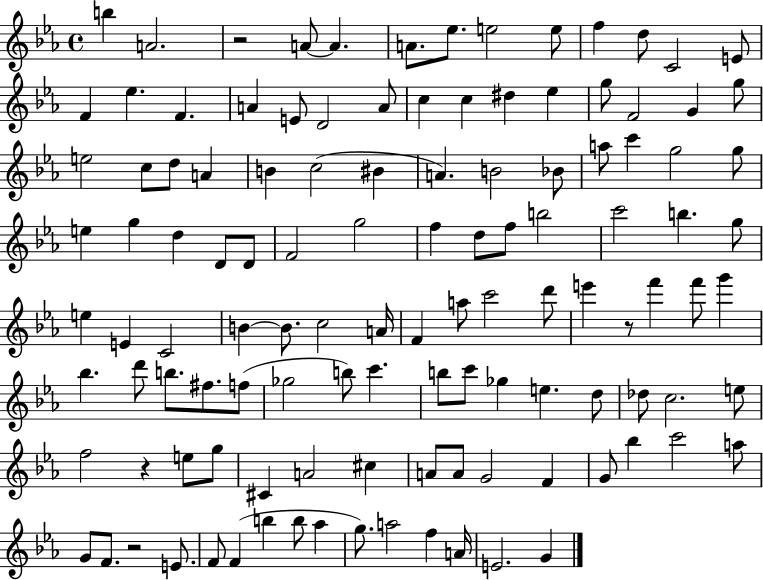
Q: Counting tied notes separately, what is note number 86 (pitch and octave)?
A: E5